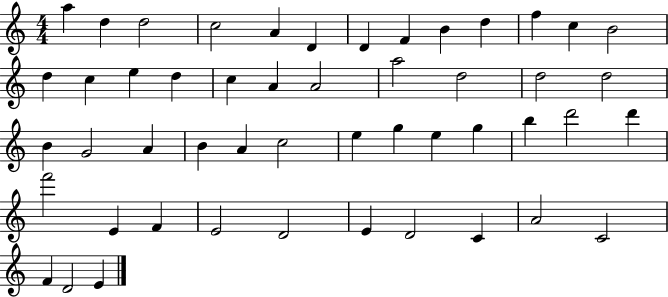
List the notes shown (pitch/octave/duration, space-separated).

A5/q D5/q D5/h C5/h A4/q D4/q D4/q F4/q B4/q D5/q F5/q C5/q B4/h D5/q C5/q E5/q D5/q C5/q A4/q A4/h A5/h D5/h D5/h D5/h B4/q G4/h A4/q B4/q A4/q C5/h E5/q G5/q E5/q G5/q B5/q D6/h D6/q F6/h E4/q F4/q E4/h D4/h E4/q D4/h C4/q A4/h C4/h F4/q D4/h E4/q